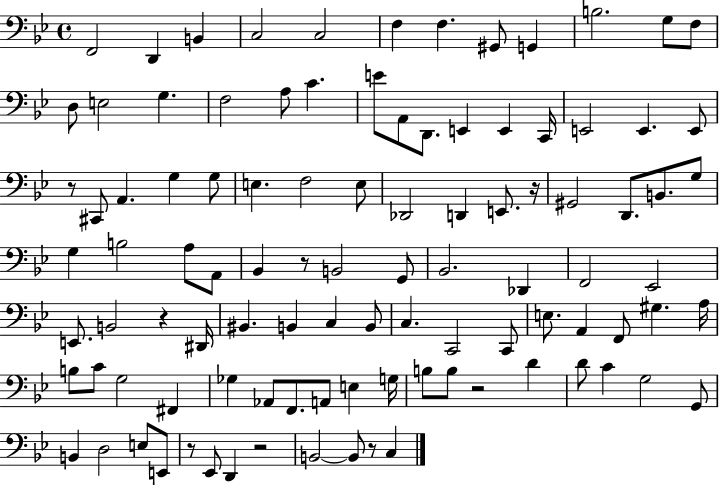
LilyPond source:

{
  \clef bass
  \time 4/4
  \defaultTimeSignature
  \key bes \major
  f,2 d,4 b,4 | c2 c2 | f4 f4. gis,8 g,4 | b2. g8 f8 | \break d8 e2 g4. | f2 a8 c'4. | e'8 a,8 d,8. e,4 e,4 c,16 | e,2 e,4. e,8 | \break r8 cis,8 a,4. g4 g8 | e4. f2 e8 | des,2 d,4 e,8. r16 | gis,2 d,8. b,8. g8 | \break g4 b2 a8 a,8 | bes,4 r8 b,2 g,8 | bes,2. des,4 | f,2 ees,2 | \break e,8. b,2 r4 dis,16 | bis,4. b,4 c4 b,8 | c4. c,2 c,8 | e8. a,4 f,8 gis4. a16 | \break b8 c'8 g2 fis,4 | ges4 aes,8 f,8. a,8 e4 g16 | b8 b8 r2 d'4 | d'8 c'4 g2 g,8 | \break b,4 d2 e8 e,8 | r8 ees,8 d,4 r2 | b,2~ b,8 r8 c4 | \bar "|."
}